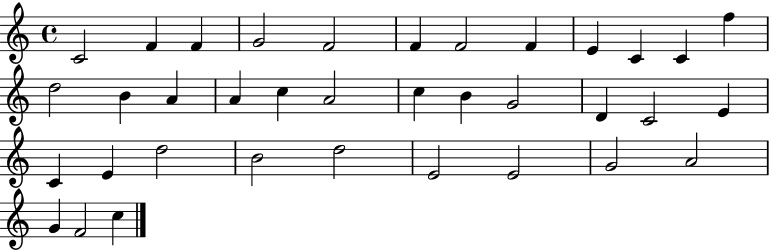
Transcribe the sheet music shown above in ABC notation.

X:1
T:
M:C
L:1/8
K:C
C4 F2 F2 | G4 F4 | F2 F4 F2 | E2 C2 C2 f2 |
d4 B2 A2 | A2 c2 A4 | c2 B2 G4 | D2 C4 E2 |
C2 E2 d4 | B4 d4 | E4 E4 | G4 A4 |
G2 F4 c2 |]